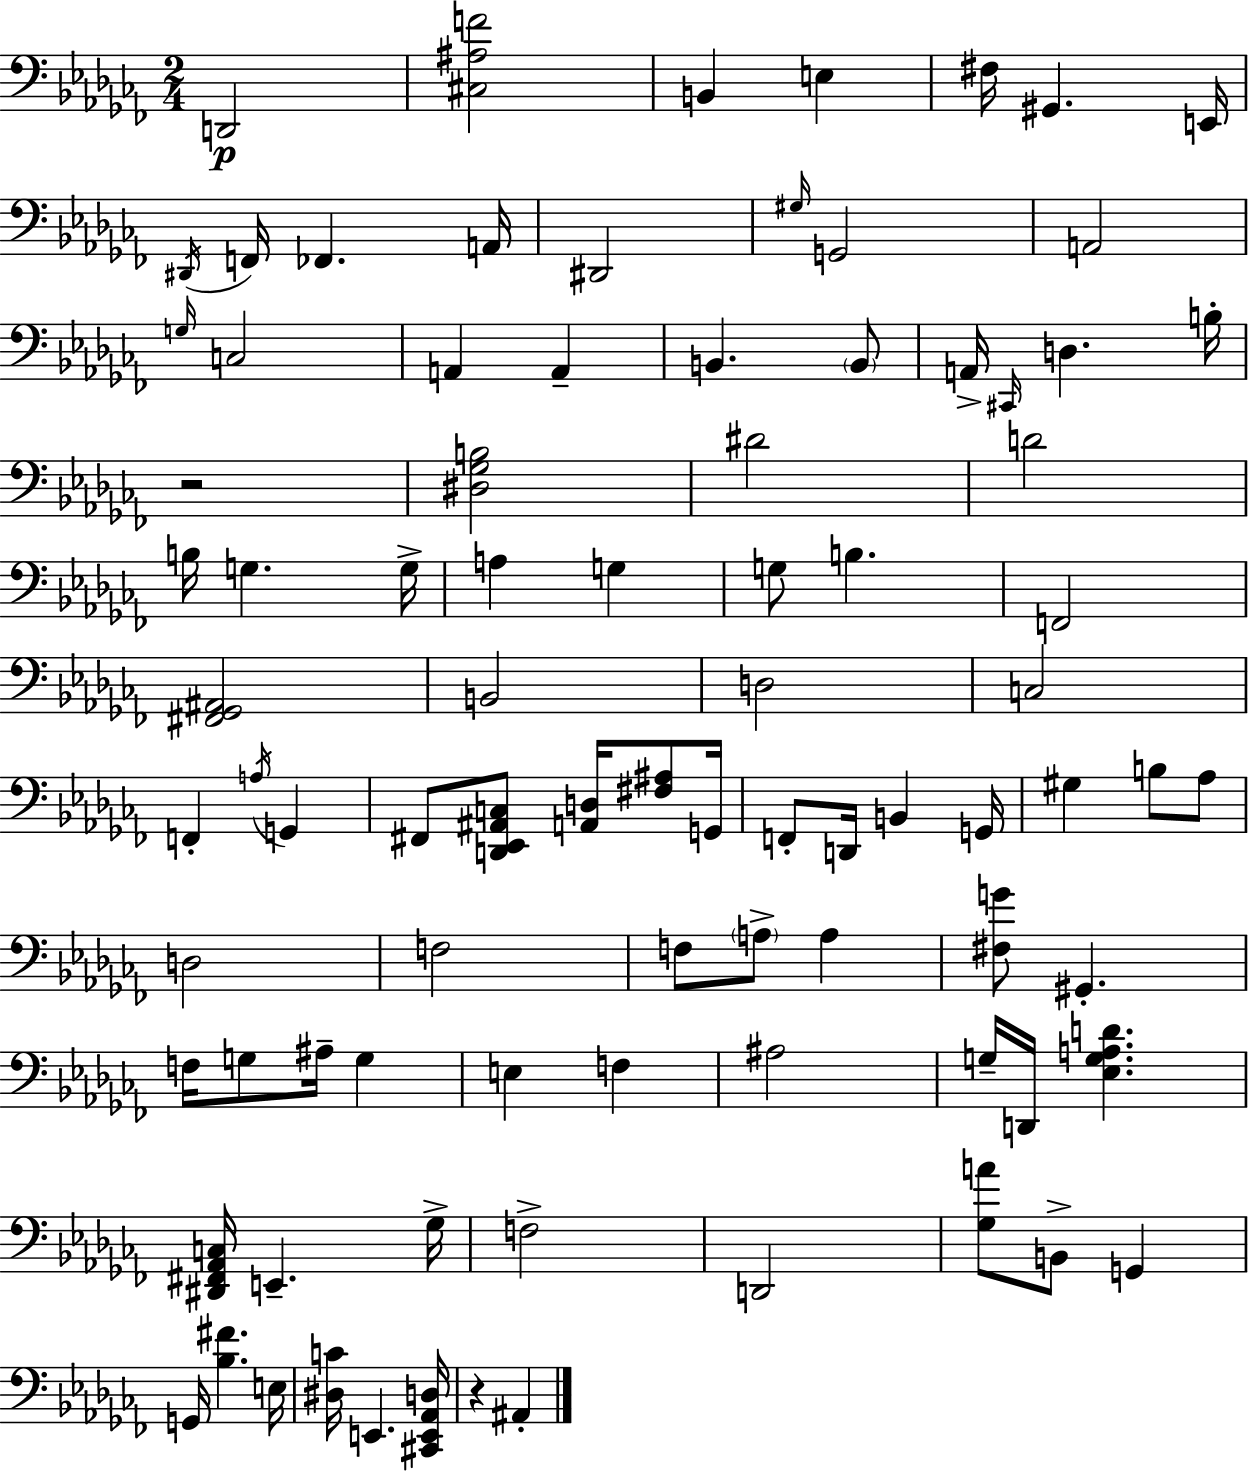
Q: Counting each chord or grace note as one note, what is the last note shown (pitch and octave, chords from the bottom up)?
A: A#2